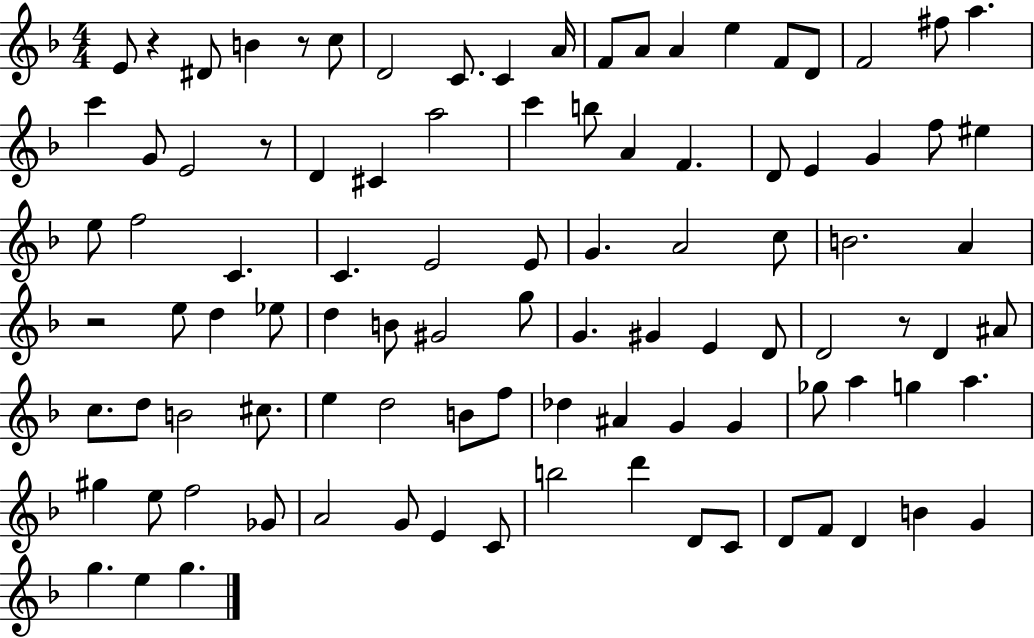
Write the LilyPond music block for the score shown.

{
  \clef treble
  \numericTimeSignature
  \time 4/4
  \key f \major
  e'8 r4 dis'8 b'4 r8 c''8 | d'2 c'8. c'4 a'16 | f'8 a'8 a'4 e''4 f'8 d'8 | f'2 fis''8 a''4. | \break c'''4 g'8 e'2 r8 | d'4 cis'4 a''2 | c'''4 b''8 a'4 f'4. | d'8 e'4 g'4 f''8 eis''4 | \break e''8 f''2 c'4. | c'4. e'2 e'8 | g'4. a'2 c''8 | b'2. a'4 | \break r2 e''8 d''4 ees''8 | d''4 b'8 gis'2 g''8 | g'4. gis'4 e'4 d'8 | d'2 r8 d'4 ais'8 | \break c''8. d''8 b'2 cis''8. | e''4 d''2 b'8 f''8 | des''4 ais'4 g'4 g'4 | ges''8 a''4 g''4 a''4. | \break gis''4 e''8 f''2 ges'8 | a'2 g'8 e'4 c'8 | b''2 d'''4 d'8 c'8 | d'8 f'8 d'4 b'4 g'4 | \break g''4. e''4 g''4. | \bar "|."
}